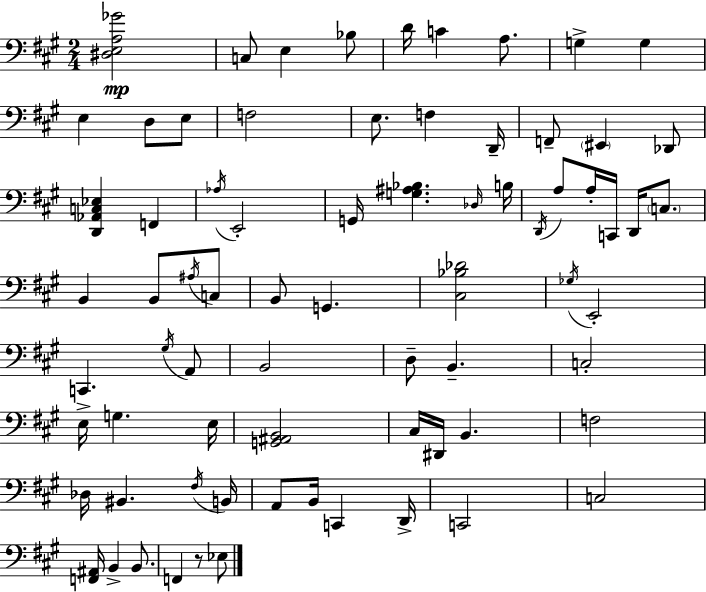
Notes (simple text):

[D#3,E3,A3,Gb4]/h C3/e E3/q Bb3/e D4/s C4/q A3/e. G3/q G3/q E3/q D3/e E3/e F3/h E3/e. F3/q D2/s F2/e E#2/q Db2/e [D2,Ab2,C3,Eb3]/q F2/q {Ab3/s} E2/h G2/s [G3,A#3,Bb3]/q. {Db3/s} B3/s {D2/s} A3/e A3/s C2/s D2/s C3/e. B2/q B2/e {A#3/s} C3/e B2/e G2/q. [C#3,Bb3,Db4]/h {Gb3/s} E2/h C2/q. {G#3/s} A2/e B2/h D3/e B2/q. C3/h E3/s G3/q. E3/s [G2,A#2,B2]/h C#3/s D#2/s B2/q. F3/h Db3/s B#2/q. {F#3/s} B2/s A2/e B2/s C2/q D2/s C2/h C3/h [F2,A#2]/s B2/q B2/e. F2/q R/e Eb3/e